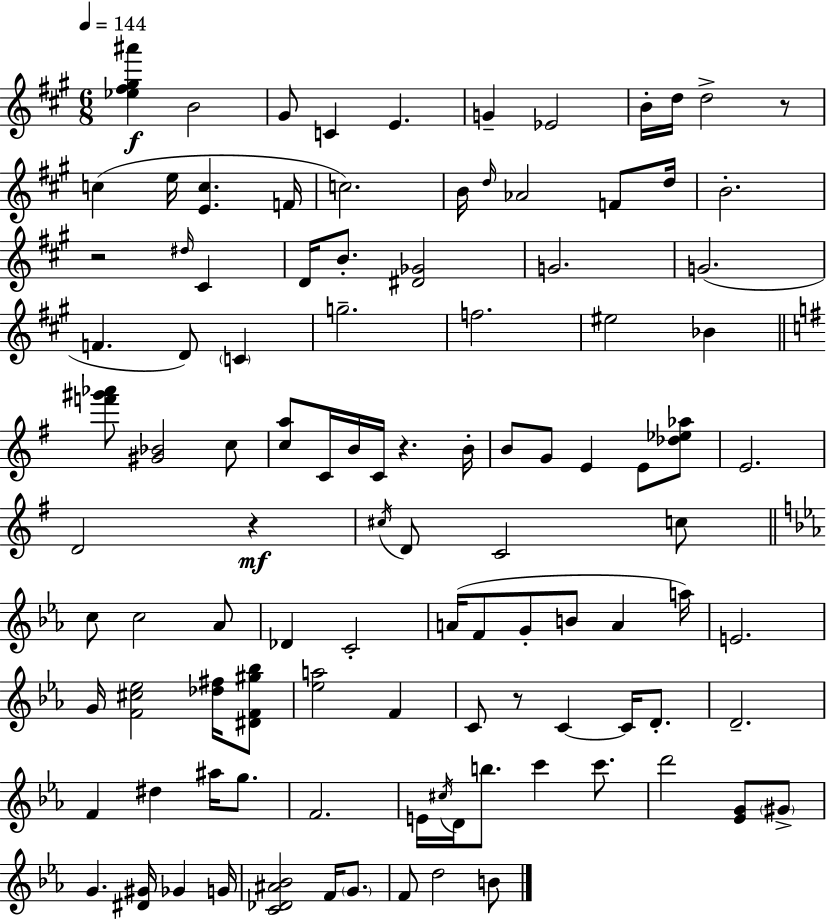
X:1
T:
M:6/8
L:1/8
Q:1/4=144
K:A
!f![_efg^a']2 B4 | G =C2 E3 | !tenuto!=G2 _E4 | .B/2 d/2 !accent!d4 z |
(=c2 e/2 [E=c]3 =F/2 | =c6) | B/2 {d/2} _A4 =F d/2 | .B6 |
z4 {^d/2} C2 | D/2 .B3/2 [^D_G]4 | =G6 | (=G6 |
=F3 D) =C2 | !tenuto!=g6 | =f6 | ^e4 _B2 ||
K:Em
[=f'^g'_a'] [^G_B]4 c | [ca] C/2 B/2 C/2 z3 .B/2 | B G E2 E [_d_e_a] | E6 |
D4 !mf!z2 | {/^c/2} D =C4 =c ||
K:Eb
c c4 A | _D2 .C4 | (=A/2 F .G =B =A2 =a/2) | =E6 |
G/2 [F^ce]4 [_d^f]/2 [^D=F^gb] | [e=a]4 F2 | C z C2- C/2 .D3/2 | !tenuto!D6 |
F2 ^d2 ^a/2 g3/2 | F6 | =E/2 {/^c/2} D/2 =b3/2 =c'2 =c'3/2 | d'4 [EG] !accent!^G |
G3 [^D^G]/2 _G2 =G/2 | [C_D^AB]4 F/2 G3/2 | F d4 =B |]